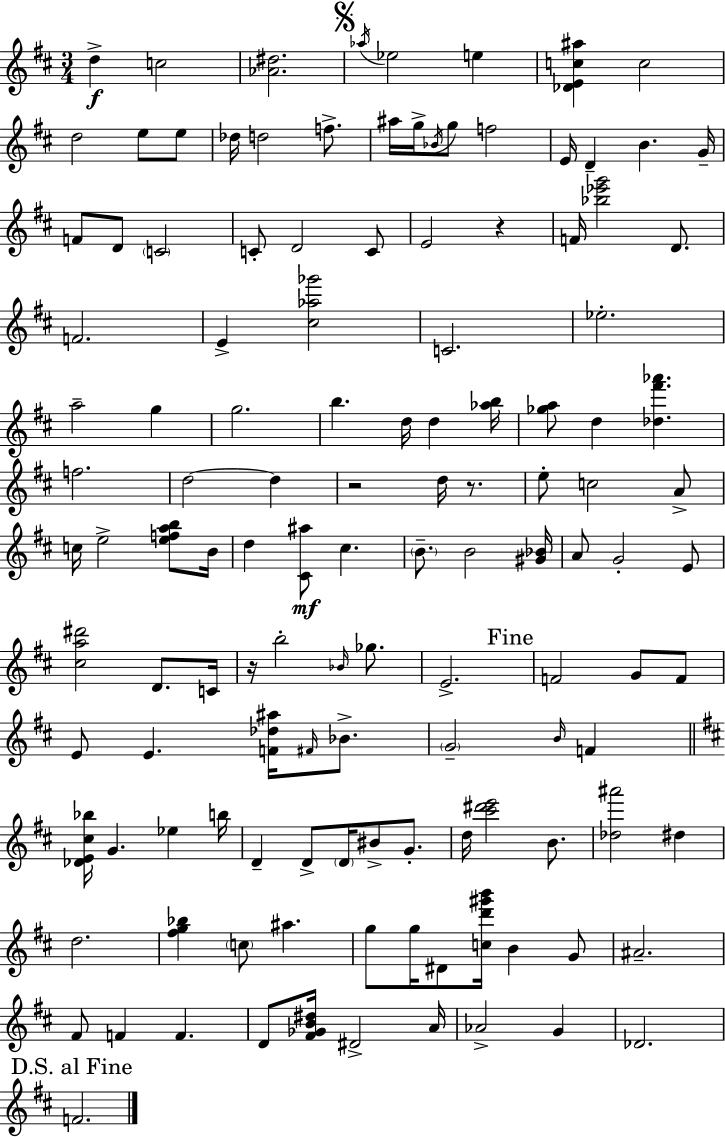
X:1
T:
M:3/4
L:1/8
K:D
!f!!accent!d2 =c4 | [_A^d]6 !segno!| {/_a/2} _e4 =e2 | [_DE=c^a]2 =c4 |
d4 e e | _d/2 =d4 !accent!=f3/2 | ^a/2 !accent!g/2 {/_B/2} g =f4 | E/2 !tenuto!D2 B3 !tenuto!G/2 |
=F D =C4 | .=C D4 =C | E4 z2 | =F/2 [_b_e'g']4 D3/2 |
=F6 | !accent!E2 [c_a_g']4 | =C6 | ._e6 |
!tenuto!a4 g2 | g6 | b3 d/2 d2 [_ab]/2 | [_ga] d2 [_df'_a']3 |
=f6 | d4- d2 | z4 d/2 z3/2 | .e =c4 !accent!A |
=c/2 !accent!e4 [e=fab] B/2 | d2 !mf![C^a] c3 | !tenuto!B3/2 B4 [^G_B]/2 | A .G4 E |
[ca^d']4 =D3/2 =C/2 | z/2 .b4 {_B/2} _g3/2 | !accent!E6 "^Fine"| =F4 G =F |
E E3 [=F_d^a]/2 {^F/2} !accent!_B3/2 | !tenuto!G4 {B/2} =F2 ||
K:D
[_DEc_b]/2 G3 _e2 =b/2 | !tenuto!D2 !accent!D D/2 !accent!^B .G3/2 | d/2 [c'^d'e']4 B3/2 | [_d^a']4 ^d2 |
d6 | [fg_b]2 =c ^a3 | g g/2 ^D [=c=d'^g'b']/2 B2 =G | !tenuto!^A6 |
F =F2 =F3 | D [F_GB^d]/2 !accent!^D4 A/2 | !accent!_A4 G2 | _D6 |
=F6 "^D.S. al Fine"|]